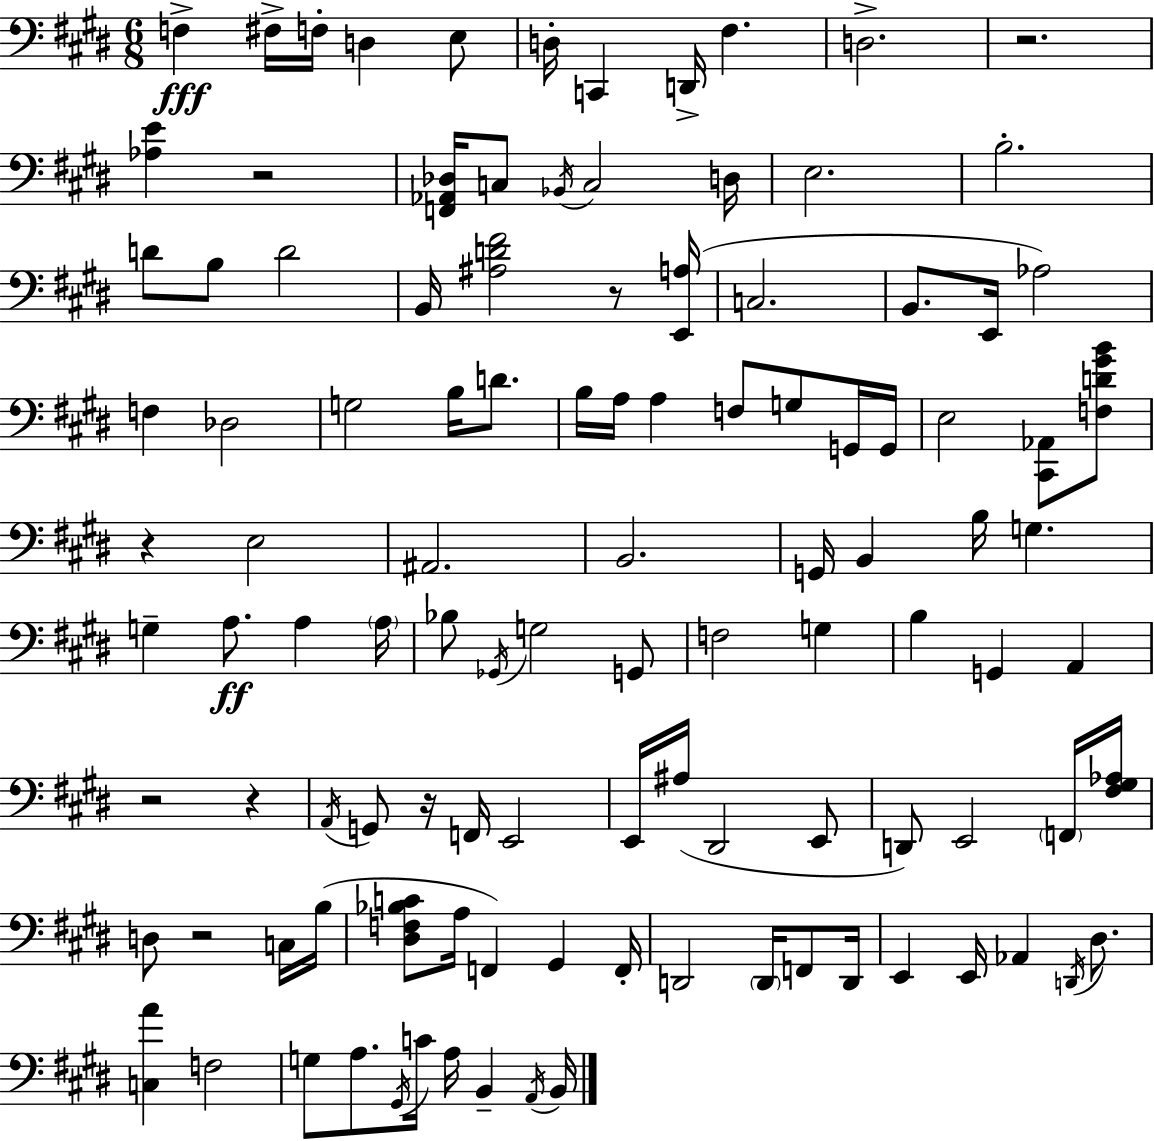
F3/q F#3/s F3/s D3/q E3/e D3/s C2/q D2/s F#3/q. D3/h. R/h. [Ab3,E4]/q R/h [F2,Ab2,Db3]/s C3/e {Bb2/s} C3/h D3/s E3/h. B3/h. D4/e B3/e D4/h B2/s [A#3,D4,F#4]/h R/e [E2,A3]/s C3/h. B2/e. E2/s Ab3/h F3/q Db3/h G3/h B3/s D4/e. B3/s A3/s A3/q F3/e G3/e G2/s G2/s E3/h [C#2,Ab2]/e [F3,D4,G#4,B4]/e R/q E3/h A#2/h. B2/h. G2/s B2/q B3/s G3/q. G3/q A3/e. A3/q A3/s Bb3/e {Gb2/s} G3/h G2/e F3/h G3/q B3/q G2/q A2/q R/h R/q {A2/s} G2/e R/s F2/s E2/h E2/s A#3/s D#2/h E2/e D2/e E2/h F2/s [F#3,G#3,Ab3]/s D3/e R/h C3/s B3/s [D#3,F3,Bb3,C4]/e A3/s F2/q G#2/q F2/s D2/h D2/s F2/e D2/s E2/q E2/s Ab2/q {D2/s} D#3/e. [C3,A4]/q F3/h G3/e A3/e. {G#2/s} C4/s A3/s B2/q {A2/s} B2/s